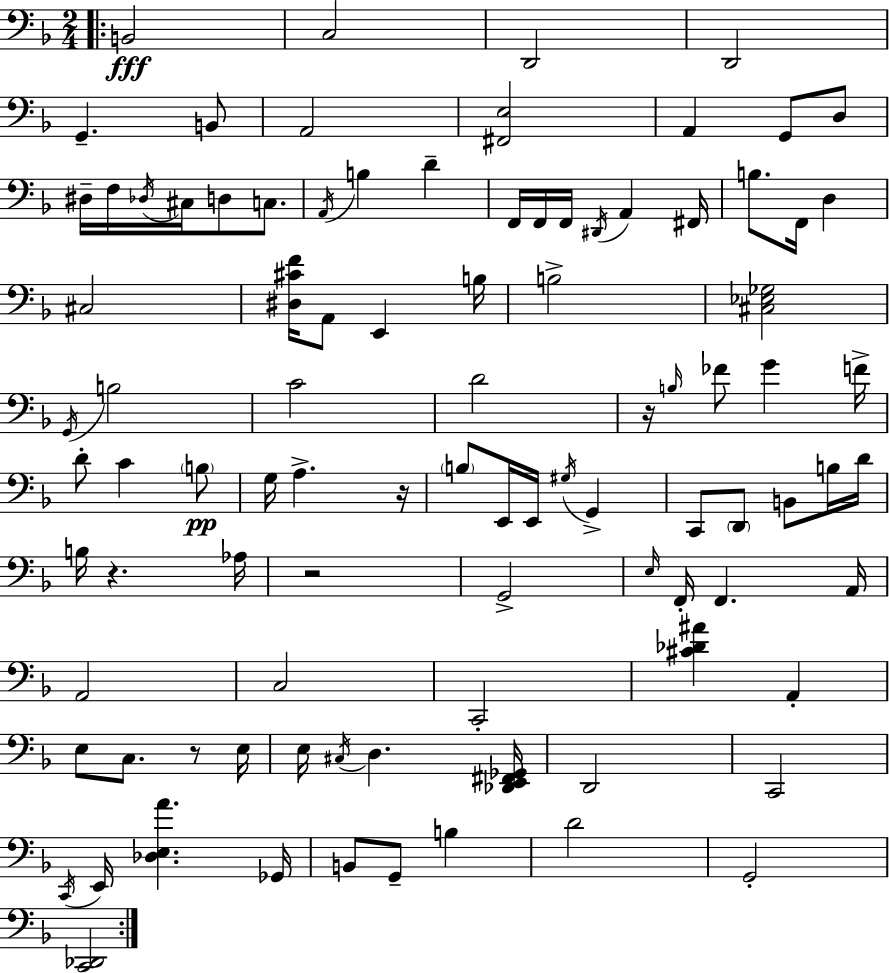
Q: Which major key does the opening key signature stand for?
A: F major